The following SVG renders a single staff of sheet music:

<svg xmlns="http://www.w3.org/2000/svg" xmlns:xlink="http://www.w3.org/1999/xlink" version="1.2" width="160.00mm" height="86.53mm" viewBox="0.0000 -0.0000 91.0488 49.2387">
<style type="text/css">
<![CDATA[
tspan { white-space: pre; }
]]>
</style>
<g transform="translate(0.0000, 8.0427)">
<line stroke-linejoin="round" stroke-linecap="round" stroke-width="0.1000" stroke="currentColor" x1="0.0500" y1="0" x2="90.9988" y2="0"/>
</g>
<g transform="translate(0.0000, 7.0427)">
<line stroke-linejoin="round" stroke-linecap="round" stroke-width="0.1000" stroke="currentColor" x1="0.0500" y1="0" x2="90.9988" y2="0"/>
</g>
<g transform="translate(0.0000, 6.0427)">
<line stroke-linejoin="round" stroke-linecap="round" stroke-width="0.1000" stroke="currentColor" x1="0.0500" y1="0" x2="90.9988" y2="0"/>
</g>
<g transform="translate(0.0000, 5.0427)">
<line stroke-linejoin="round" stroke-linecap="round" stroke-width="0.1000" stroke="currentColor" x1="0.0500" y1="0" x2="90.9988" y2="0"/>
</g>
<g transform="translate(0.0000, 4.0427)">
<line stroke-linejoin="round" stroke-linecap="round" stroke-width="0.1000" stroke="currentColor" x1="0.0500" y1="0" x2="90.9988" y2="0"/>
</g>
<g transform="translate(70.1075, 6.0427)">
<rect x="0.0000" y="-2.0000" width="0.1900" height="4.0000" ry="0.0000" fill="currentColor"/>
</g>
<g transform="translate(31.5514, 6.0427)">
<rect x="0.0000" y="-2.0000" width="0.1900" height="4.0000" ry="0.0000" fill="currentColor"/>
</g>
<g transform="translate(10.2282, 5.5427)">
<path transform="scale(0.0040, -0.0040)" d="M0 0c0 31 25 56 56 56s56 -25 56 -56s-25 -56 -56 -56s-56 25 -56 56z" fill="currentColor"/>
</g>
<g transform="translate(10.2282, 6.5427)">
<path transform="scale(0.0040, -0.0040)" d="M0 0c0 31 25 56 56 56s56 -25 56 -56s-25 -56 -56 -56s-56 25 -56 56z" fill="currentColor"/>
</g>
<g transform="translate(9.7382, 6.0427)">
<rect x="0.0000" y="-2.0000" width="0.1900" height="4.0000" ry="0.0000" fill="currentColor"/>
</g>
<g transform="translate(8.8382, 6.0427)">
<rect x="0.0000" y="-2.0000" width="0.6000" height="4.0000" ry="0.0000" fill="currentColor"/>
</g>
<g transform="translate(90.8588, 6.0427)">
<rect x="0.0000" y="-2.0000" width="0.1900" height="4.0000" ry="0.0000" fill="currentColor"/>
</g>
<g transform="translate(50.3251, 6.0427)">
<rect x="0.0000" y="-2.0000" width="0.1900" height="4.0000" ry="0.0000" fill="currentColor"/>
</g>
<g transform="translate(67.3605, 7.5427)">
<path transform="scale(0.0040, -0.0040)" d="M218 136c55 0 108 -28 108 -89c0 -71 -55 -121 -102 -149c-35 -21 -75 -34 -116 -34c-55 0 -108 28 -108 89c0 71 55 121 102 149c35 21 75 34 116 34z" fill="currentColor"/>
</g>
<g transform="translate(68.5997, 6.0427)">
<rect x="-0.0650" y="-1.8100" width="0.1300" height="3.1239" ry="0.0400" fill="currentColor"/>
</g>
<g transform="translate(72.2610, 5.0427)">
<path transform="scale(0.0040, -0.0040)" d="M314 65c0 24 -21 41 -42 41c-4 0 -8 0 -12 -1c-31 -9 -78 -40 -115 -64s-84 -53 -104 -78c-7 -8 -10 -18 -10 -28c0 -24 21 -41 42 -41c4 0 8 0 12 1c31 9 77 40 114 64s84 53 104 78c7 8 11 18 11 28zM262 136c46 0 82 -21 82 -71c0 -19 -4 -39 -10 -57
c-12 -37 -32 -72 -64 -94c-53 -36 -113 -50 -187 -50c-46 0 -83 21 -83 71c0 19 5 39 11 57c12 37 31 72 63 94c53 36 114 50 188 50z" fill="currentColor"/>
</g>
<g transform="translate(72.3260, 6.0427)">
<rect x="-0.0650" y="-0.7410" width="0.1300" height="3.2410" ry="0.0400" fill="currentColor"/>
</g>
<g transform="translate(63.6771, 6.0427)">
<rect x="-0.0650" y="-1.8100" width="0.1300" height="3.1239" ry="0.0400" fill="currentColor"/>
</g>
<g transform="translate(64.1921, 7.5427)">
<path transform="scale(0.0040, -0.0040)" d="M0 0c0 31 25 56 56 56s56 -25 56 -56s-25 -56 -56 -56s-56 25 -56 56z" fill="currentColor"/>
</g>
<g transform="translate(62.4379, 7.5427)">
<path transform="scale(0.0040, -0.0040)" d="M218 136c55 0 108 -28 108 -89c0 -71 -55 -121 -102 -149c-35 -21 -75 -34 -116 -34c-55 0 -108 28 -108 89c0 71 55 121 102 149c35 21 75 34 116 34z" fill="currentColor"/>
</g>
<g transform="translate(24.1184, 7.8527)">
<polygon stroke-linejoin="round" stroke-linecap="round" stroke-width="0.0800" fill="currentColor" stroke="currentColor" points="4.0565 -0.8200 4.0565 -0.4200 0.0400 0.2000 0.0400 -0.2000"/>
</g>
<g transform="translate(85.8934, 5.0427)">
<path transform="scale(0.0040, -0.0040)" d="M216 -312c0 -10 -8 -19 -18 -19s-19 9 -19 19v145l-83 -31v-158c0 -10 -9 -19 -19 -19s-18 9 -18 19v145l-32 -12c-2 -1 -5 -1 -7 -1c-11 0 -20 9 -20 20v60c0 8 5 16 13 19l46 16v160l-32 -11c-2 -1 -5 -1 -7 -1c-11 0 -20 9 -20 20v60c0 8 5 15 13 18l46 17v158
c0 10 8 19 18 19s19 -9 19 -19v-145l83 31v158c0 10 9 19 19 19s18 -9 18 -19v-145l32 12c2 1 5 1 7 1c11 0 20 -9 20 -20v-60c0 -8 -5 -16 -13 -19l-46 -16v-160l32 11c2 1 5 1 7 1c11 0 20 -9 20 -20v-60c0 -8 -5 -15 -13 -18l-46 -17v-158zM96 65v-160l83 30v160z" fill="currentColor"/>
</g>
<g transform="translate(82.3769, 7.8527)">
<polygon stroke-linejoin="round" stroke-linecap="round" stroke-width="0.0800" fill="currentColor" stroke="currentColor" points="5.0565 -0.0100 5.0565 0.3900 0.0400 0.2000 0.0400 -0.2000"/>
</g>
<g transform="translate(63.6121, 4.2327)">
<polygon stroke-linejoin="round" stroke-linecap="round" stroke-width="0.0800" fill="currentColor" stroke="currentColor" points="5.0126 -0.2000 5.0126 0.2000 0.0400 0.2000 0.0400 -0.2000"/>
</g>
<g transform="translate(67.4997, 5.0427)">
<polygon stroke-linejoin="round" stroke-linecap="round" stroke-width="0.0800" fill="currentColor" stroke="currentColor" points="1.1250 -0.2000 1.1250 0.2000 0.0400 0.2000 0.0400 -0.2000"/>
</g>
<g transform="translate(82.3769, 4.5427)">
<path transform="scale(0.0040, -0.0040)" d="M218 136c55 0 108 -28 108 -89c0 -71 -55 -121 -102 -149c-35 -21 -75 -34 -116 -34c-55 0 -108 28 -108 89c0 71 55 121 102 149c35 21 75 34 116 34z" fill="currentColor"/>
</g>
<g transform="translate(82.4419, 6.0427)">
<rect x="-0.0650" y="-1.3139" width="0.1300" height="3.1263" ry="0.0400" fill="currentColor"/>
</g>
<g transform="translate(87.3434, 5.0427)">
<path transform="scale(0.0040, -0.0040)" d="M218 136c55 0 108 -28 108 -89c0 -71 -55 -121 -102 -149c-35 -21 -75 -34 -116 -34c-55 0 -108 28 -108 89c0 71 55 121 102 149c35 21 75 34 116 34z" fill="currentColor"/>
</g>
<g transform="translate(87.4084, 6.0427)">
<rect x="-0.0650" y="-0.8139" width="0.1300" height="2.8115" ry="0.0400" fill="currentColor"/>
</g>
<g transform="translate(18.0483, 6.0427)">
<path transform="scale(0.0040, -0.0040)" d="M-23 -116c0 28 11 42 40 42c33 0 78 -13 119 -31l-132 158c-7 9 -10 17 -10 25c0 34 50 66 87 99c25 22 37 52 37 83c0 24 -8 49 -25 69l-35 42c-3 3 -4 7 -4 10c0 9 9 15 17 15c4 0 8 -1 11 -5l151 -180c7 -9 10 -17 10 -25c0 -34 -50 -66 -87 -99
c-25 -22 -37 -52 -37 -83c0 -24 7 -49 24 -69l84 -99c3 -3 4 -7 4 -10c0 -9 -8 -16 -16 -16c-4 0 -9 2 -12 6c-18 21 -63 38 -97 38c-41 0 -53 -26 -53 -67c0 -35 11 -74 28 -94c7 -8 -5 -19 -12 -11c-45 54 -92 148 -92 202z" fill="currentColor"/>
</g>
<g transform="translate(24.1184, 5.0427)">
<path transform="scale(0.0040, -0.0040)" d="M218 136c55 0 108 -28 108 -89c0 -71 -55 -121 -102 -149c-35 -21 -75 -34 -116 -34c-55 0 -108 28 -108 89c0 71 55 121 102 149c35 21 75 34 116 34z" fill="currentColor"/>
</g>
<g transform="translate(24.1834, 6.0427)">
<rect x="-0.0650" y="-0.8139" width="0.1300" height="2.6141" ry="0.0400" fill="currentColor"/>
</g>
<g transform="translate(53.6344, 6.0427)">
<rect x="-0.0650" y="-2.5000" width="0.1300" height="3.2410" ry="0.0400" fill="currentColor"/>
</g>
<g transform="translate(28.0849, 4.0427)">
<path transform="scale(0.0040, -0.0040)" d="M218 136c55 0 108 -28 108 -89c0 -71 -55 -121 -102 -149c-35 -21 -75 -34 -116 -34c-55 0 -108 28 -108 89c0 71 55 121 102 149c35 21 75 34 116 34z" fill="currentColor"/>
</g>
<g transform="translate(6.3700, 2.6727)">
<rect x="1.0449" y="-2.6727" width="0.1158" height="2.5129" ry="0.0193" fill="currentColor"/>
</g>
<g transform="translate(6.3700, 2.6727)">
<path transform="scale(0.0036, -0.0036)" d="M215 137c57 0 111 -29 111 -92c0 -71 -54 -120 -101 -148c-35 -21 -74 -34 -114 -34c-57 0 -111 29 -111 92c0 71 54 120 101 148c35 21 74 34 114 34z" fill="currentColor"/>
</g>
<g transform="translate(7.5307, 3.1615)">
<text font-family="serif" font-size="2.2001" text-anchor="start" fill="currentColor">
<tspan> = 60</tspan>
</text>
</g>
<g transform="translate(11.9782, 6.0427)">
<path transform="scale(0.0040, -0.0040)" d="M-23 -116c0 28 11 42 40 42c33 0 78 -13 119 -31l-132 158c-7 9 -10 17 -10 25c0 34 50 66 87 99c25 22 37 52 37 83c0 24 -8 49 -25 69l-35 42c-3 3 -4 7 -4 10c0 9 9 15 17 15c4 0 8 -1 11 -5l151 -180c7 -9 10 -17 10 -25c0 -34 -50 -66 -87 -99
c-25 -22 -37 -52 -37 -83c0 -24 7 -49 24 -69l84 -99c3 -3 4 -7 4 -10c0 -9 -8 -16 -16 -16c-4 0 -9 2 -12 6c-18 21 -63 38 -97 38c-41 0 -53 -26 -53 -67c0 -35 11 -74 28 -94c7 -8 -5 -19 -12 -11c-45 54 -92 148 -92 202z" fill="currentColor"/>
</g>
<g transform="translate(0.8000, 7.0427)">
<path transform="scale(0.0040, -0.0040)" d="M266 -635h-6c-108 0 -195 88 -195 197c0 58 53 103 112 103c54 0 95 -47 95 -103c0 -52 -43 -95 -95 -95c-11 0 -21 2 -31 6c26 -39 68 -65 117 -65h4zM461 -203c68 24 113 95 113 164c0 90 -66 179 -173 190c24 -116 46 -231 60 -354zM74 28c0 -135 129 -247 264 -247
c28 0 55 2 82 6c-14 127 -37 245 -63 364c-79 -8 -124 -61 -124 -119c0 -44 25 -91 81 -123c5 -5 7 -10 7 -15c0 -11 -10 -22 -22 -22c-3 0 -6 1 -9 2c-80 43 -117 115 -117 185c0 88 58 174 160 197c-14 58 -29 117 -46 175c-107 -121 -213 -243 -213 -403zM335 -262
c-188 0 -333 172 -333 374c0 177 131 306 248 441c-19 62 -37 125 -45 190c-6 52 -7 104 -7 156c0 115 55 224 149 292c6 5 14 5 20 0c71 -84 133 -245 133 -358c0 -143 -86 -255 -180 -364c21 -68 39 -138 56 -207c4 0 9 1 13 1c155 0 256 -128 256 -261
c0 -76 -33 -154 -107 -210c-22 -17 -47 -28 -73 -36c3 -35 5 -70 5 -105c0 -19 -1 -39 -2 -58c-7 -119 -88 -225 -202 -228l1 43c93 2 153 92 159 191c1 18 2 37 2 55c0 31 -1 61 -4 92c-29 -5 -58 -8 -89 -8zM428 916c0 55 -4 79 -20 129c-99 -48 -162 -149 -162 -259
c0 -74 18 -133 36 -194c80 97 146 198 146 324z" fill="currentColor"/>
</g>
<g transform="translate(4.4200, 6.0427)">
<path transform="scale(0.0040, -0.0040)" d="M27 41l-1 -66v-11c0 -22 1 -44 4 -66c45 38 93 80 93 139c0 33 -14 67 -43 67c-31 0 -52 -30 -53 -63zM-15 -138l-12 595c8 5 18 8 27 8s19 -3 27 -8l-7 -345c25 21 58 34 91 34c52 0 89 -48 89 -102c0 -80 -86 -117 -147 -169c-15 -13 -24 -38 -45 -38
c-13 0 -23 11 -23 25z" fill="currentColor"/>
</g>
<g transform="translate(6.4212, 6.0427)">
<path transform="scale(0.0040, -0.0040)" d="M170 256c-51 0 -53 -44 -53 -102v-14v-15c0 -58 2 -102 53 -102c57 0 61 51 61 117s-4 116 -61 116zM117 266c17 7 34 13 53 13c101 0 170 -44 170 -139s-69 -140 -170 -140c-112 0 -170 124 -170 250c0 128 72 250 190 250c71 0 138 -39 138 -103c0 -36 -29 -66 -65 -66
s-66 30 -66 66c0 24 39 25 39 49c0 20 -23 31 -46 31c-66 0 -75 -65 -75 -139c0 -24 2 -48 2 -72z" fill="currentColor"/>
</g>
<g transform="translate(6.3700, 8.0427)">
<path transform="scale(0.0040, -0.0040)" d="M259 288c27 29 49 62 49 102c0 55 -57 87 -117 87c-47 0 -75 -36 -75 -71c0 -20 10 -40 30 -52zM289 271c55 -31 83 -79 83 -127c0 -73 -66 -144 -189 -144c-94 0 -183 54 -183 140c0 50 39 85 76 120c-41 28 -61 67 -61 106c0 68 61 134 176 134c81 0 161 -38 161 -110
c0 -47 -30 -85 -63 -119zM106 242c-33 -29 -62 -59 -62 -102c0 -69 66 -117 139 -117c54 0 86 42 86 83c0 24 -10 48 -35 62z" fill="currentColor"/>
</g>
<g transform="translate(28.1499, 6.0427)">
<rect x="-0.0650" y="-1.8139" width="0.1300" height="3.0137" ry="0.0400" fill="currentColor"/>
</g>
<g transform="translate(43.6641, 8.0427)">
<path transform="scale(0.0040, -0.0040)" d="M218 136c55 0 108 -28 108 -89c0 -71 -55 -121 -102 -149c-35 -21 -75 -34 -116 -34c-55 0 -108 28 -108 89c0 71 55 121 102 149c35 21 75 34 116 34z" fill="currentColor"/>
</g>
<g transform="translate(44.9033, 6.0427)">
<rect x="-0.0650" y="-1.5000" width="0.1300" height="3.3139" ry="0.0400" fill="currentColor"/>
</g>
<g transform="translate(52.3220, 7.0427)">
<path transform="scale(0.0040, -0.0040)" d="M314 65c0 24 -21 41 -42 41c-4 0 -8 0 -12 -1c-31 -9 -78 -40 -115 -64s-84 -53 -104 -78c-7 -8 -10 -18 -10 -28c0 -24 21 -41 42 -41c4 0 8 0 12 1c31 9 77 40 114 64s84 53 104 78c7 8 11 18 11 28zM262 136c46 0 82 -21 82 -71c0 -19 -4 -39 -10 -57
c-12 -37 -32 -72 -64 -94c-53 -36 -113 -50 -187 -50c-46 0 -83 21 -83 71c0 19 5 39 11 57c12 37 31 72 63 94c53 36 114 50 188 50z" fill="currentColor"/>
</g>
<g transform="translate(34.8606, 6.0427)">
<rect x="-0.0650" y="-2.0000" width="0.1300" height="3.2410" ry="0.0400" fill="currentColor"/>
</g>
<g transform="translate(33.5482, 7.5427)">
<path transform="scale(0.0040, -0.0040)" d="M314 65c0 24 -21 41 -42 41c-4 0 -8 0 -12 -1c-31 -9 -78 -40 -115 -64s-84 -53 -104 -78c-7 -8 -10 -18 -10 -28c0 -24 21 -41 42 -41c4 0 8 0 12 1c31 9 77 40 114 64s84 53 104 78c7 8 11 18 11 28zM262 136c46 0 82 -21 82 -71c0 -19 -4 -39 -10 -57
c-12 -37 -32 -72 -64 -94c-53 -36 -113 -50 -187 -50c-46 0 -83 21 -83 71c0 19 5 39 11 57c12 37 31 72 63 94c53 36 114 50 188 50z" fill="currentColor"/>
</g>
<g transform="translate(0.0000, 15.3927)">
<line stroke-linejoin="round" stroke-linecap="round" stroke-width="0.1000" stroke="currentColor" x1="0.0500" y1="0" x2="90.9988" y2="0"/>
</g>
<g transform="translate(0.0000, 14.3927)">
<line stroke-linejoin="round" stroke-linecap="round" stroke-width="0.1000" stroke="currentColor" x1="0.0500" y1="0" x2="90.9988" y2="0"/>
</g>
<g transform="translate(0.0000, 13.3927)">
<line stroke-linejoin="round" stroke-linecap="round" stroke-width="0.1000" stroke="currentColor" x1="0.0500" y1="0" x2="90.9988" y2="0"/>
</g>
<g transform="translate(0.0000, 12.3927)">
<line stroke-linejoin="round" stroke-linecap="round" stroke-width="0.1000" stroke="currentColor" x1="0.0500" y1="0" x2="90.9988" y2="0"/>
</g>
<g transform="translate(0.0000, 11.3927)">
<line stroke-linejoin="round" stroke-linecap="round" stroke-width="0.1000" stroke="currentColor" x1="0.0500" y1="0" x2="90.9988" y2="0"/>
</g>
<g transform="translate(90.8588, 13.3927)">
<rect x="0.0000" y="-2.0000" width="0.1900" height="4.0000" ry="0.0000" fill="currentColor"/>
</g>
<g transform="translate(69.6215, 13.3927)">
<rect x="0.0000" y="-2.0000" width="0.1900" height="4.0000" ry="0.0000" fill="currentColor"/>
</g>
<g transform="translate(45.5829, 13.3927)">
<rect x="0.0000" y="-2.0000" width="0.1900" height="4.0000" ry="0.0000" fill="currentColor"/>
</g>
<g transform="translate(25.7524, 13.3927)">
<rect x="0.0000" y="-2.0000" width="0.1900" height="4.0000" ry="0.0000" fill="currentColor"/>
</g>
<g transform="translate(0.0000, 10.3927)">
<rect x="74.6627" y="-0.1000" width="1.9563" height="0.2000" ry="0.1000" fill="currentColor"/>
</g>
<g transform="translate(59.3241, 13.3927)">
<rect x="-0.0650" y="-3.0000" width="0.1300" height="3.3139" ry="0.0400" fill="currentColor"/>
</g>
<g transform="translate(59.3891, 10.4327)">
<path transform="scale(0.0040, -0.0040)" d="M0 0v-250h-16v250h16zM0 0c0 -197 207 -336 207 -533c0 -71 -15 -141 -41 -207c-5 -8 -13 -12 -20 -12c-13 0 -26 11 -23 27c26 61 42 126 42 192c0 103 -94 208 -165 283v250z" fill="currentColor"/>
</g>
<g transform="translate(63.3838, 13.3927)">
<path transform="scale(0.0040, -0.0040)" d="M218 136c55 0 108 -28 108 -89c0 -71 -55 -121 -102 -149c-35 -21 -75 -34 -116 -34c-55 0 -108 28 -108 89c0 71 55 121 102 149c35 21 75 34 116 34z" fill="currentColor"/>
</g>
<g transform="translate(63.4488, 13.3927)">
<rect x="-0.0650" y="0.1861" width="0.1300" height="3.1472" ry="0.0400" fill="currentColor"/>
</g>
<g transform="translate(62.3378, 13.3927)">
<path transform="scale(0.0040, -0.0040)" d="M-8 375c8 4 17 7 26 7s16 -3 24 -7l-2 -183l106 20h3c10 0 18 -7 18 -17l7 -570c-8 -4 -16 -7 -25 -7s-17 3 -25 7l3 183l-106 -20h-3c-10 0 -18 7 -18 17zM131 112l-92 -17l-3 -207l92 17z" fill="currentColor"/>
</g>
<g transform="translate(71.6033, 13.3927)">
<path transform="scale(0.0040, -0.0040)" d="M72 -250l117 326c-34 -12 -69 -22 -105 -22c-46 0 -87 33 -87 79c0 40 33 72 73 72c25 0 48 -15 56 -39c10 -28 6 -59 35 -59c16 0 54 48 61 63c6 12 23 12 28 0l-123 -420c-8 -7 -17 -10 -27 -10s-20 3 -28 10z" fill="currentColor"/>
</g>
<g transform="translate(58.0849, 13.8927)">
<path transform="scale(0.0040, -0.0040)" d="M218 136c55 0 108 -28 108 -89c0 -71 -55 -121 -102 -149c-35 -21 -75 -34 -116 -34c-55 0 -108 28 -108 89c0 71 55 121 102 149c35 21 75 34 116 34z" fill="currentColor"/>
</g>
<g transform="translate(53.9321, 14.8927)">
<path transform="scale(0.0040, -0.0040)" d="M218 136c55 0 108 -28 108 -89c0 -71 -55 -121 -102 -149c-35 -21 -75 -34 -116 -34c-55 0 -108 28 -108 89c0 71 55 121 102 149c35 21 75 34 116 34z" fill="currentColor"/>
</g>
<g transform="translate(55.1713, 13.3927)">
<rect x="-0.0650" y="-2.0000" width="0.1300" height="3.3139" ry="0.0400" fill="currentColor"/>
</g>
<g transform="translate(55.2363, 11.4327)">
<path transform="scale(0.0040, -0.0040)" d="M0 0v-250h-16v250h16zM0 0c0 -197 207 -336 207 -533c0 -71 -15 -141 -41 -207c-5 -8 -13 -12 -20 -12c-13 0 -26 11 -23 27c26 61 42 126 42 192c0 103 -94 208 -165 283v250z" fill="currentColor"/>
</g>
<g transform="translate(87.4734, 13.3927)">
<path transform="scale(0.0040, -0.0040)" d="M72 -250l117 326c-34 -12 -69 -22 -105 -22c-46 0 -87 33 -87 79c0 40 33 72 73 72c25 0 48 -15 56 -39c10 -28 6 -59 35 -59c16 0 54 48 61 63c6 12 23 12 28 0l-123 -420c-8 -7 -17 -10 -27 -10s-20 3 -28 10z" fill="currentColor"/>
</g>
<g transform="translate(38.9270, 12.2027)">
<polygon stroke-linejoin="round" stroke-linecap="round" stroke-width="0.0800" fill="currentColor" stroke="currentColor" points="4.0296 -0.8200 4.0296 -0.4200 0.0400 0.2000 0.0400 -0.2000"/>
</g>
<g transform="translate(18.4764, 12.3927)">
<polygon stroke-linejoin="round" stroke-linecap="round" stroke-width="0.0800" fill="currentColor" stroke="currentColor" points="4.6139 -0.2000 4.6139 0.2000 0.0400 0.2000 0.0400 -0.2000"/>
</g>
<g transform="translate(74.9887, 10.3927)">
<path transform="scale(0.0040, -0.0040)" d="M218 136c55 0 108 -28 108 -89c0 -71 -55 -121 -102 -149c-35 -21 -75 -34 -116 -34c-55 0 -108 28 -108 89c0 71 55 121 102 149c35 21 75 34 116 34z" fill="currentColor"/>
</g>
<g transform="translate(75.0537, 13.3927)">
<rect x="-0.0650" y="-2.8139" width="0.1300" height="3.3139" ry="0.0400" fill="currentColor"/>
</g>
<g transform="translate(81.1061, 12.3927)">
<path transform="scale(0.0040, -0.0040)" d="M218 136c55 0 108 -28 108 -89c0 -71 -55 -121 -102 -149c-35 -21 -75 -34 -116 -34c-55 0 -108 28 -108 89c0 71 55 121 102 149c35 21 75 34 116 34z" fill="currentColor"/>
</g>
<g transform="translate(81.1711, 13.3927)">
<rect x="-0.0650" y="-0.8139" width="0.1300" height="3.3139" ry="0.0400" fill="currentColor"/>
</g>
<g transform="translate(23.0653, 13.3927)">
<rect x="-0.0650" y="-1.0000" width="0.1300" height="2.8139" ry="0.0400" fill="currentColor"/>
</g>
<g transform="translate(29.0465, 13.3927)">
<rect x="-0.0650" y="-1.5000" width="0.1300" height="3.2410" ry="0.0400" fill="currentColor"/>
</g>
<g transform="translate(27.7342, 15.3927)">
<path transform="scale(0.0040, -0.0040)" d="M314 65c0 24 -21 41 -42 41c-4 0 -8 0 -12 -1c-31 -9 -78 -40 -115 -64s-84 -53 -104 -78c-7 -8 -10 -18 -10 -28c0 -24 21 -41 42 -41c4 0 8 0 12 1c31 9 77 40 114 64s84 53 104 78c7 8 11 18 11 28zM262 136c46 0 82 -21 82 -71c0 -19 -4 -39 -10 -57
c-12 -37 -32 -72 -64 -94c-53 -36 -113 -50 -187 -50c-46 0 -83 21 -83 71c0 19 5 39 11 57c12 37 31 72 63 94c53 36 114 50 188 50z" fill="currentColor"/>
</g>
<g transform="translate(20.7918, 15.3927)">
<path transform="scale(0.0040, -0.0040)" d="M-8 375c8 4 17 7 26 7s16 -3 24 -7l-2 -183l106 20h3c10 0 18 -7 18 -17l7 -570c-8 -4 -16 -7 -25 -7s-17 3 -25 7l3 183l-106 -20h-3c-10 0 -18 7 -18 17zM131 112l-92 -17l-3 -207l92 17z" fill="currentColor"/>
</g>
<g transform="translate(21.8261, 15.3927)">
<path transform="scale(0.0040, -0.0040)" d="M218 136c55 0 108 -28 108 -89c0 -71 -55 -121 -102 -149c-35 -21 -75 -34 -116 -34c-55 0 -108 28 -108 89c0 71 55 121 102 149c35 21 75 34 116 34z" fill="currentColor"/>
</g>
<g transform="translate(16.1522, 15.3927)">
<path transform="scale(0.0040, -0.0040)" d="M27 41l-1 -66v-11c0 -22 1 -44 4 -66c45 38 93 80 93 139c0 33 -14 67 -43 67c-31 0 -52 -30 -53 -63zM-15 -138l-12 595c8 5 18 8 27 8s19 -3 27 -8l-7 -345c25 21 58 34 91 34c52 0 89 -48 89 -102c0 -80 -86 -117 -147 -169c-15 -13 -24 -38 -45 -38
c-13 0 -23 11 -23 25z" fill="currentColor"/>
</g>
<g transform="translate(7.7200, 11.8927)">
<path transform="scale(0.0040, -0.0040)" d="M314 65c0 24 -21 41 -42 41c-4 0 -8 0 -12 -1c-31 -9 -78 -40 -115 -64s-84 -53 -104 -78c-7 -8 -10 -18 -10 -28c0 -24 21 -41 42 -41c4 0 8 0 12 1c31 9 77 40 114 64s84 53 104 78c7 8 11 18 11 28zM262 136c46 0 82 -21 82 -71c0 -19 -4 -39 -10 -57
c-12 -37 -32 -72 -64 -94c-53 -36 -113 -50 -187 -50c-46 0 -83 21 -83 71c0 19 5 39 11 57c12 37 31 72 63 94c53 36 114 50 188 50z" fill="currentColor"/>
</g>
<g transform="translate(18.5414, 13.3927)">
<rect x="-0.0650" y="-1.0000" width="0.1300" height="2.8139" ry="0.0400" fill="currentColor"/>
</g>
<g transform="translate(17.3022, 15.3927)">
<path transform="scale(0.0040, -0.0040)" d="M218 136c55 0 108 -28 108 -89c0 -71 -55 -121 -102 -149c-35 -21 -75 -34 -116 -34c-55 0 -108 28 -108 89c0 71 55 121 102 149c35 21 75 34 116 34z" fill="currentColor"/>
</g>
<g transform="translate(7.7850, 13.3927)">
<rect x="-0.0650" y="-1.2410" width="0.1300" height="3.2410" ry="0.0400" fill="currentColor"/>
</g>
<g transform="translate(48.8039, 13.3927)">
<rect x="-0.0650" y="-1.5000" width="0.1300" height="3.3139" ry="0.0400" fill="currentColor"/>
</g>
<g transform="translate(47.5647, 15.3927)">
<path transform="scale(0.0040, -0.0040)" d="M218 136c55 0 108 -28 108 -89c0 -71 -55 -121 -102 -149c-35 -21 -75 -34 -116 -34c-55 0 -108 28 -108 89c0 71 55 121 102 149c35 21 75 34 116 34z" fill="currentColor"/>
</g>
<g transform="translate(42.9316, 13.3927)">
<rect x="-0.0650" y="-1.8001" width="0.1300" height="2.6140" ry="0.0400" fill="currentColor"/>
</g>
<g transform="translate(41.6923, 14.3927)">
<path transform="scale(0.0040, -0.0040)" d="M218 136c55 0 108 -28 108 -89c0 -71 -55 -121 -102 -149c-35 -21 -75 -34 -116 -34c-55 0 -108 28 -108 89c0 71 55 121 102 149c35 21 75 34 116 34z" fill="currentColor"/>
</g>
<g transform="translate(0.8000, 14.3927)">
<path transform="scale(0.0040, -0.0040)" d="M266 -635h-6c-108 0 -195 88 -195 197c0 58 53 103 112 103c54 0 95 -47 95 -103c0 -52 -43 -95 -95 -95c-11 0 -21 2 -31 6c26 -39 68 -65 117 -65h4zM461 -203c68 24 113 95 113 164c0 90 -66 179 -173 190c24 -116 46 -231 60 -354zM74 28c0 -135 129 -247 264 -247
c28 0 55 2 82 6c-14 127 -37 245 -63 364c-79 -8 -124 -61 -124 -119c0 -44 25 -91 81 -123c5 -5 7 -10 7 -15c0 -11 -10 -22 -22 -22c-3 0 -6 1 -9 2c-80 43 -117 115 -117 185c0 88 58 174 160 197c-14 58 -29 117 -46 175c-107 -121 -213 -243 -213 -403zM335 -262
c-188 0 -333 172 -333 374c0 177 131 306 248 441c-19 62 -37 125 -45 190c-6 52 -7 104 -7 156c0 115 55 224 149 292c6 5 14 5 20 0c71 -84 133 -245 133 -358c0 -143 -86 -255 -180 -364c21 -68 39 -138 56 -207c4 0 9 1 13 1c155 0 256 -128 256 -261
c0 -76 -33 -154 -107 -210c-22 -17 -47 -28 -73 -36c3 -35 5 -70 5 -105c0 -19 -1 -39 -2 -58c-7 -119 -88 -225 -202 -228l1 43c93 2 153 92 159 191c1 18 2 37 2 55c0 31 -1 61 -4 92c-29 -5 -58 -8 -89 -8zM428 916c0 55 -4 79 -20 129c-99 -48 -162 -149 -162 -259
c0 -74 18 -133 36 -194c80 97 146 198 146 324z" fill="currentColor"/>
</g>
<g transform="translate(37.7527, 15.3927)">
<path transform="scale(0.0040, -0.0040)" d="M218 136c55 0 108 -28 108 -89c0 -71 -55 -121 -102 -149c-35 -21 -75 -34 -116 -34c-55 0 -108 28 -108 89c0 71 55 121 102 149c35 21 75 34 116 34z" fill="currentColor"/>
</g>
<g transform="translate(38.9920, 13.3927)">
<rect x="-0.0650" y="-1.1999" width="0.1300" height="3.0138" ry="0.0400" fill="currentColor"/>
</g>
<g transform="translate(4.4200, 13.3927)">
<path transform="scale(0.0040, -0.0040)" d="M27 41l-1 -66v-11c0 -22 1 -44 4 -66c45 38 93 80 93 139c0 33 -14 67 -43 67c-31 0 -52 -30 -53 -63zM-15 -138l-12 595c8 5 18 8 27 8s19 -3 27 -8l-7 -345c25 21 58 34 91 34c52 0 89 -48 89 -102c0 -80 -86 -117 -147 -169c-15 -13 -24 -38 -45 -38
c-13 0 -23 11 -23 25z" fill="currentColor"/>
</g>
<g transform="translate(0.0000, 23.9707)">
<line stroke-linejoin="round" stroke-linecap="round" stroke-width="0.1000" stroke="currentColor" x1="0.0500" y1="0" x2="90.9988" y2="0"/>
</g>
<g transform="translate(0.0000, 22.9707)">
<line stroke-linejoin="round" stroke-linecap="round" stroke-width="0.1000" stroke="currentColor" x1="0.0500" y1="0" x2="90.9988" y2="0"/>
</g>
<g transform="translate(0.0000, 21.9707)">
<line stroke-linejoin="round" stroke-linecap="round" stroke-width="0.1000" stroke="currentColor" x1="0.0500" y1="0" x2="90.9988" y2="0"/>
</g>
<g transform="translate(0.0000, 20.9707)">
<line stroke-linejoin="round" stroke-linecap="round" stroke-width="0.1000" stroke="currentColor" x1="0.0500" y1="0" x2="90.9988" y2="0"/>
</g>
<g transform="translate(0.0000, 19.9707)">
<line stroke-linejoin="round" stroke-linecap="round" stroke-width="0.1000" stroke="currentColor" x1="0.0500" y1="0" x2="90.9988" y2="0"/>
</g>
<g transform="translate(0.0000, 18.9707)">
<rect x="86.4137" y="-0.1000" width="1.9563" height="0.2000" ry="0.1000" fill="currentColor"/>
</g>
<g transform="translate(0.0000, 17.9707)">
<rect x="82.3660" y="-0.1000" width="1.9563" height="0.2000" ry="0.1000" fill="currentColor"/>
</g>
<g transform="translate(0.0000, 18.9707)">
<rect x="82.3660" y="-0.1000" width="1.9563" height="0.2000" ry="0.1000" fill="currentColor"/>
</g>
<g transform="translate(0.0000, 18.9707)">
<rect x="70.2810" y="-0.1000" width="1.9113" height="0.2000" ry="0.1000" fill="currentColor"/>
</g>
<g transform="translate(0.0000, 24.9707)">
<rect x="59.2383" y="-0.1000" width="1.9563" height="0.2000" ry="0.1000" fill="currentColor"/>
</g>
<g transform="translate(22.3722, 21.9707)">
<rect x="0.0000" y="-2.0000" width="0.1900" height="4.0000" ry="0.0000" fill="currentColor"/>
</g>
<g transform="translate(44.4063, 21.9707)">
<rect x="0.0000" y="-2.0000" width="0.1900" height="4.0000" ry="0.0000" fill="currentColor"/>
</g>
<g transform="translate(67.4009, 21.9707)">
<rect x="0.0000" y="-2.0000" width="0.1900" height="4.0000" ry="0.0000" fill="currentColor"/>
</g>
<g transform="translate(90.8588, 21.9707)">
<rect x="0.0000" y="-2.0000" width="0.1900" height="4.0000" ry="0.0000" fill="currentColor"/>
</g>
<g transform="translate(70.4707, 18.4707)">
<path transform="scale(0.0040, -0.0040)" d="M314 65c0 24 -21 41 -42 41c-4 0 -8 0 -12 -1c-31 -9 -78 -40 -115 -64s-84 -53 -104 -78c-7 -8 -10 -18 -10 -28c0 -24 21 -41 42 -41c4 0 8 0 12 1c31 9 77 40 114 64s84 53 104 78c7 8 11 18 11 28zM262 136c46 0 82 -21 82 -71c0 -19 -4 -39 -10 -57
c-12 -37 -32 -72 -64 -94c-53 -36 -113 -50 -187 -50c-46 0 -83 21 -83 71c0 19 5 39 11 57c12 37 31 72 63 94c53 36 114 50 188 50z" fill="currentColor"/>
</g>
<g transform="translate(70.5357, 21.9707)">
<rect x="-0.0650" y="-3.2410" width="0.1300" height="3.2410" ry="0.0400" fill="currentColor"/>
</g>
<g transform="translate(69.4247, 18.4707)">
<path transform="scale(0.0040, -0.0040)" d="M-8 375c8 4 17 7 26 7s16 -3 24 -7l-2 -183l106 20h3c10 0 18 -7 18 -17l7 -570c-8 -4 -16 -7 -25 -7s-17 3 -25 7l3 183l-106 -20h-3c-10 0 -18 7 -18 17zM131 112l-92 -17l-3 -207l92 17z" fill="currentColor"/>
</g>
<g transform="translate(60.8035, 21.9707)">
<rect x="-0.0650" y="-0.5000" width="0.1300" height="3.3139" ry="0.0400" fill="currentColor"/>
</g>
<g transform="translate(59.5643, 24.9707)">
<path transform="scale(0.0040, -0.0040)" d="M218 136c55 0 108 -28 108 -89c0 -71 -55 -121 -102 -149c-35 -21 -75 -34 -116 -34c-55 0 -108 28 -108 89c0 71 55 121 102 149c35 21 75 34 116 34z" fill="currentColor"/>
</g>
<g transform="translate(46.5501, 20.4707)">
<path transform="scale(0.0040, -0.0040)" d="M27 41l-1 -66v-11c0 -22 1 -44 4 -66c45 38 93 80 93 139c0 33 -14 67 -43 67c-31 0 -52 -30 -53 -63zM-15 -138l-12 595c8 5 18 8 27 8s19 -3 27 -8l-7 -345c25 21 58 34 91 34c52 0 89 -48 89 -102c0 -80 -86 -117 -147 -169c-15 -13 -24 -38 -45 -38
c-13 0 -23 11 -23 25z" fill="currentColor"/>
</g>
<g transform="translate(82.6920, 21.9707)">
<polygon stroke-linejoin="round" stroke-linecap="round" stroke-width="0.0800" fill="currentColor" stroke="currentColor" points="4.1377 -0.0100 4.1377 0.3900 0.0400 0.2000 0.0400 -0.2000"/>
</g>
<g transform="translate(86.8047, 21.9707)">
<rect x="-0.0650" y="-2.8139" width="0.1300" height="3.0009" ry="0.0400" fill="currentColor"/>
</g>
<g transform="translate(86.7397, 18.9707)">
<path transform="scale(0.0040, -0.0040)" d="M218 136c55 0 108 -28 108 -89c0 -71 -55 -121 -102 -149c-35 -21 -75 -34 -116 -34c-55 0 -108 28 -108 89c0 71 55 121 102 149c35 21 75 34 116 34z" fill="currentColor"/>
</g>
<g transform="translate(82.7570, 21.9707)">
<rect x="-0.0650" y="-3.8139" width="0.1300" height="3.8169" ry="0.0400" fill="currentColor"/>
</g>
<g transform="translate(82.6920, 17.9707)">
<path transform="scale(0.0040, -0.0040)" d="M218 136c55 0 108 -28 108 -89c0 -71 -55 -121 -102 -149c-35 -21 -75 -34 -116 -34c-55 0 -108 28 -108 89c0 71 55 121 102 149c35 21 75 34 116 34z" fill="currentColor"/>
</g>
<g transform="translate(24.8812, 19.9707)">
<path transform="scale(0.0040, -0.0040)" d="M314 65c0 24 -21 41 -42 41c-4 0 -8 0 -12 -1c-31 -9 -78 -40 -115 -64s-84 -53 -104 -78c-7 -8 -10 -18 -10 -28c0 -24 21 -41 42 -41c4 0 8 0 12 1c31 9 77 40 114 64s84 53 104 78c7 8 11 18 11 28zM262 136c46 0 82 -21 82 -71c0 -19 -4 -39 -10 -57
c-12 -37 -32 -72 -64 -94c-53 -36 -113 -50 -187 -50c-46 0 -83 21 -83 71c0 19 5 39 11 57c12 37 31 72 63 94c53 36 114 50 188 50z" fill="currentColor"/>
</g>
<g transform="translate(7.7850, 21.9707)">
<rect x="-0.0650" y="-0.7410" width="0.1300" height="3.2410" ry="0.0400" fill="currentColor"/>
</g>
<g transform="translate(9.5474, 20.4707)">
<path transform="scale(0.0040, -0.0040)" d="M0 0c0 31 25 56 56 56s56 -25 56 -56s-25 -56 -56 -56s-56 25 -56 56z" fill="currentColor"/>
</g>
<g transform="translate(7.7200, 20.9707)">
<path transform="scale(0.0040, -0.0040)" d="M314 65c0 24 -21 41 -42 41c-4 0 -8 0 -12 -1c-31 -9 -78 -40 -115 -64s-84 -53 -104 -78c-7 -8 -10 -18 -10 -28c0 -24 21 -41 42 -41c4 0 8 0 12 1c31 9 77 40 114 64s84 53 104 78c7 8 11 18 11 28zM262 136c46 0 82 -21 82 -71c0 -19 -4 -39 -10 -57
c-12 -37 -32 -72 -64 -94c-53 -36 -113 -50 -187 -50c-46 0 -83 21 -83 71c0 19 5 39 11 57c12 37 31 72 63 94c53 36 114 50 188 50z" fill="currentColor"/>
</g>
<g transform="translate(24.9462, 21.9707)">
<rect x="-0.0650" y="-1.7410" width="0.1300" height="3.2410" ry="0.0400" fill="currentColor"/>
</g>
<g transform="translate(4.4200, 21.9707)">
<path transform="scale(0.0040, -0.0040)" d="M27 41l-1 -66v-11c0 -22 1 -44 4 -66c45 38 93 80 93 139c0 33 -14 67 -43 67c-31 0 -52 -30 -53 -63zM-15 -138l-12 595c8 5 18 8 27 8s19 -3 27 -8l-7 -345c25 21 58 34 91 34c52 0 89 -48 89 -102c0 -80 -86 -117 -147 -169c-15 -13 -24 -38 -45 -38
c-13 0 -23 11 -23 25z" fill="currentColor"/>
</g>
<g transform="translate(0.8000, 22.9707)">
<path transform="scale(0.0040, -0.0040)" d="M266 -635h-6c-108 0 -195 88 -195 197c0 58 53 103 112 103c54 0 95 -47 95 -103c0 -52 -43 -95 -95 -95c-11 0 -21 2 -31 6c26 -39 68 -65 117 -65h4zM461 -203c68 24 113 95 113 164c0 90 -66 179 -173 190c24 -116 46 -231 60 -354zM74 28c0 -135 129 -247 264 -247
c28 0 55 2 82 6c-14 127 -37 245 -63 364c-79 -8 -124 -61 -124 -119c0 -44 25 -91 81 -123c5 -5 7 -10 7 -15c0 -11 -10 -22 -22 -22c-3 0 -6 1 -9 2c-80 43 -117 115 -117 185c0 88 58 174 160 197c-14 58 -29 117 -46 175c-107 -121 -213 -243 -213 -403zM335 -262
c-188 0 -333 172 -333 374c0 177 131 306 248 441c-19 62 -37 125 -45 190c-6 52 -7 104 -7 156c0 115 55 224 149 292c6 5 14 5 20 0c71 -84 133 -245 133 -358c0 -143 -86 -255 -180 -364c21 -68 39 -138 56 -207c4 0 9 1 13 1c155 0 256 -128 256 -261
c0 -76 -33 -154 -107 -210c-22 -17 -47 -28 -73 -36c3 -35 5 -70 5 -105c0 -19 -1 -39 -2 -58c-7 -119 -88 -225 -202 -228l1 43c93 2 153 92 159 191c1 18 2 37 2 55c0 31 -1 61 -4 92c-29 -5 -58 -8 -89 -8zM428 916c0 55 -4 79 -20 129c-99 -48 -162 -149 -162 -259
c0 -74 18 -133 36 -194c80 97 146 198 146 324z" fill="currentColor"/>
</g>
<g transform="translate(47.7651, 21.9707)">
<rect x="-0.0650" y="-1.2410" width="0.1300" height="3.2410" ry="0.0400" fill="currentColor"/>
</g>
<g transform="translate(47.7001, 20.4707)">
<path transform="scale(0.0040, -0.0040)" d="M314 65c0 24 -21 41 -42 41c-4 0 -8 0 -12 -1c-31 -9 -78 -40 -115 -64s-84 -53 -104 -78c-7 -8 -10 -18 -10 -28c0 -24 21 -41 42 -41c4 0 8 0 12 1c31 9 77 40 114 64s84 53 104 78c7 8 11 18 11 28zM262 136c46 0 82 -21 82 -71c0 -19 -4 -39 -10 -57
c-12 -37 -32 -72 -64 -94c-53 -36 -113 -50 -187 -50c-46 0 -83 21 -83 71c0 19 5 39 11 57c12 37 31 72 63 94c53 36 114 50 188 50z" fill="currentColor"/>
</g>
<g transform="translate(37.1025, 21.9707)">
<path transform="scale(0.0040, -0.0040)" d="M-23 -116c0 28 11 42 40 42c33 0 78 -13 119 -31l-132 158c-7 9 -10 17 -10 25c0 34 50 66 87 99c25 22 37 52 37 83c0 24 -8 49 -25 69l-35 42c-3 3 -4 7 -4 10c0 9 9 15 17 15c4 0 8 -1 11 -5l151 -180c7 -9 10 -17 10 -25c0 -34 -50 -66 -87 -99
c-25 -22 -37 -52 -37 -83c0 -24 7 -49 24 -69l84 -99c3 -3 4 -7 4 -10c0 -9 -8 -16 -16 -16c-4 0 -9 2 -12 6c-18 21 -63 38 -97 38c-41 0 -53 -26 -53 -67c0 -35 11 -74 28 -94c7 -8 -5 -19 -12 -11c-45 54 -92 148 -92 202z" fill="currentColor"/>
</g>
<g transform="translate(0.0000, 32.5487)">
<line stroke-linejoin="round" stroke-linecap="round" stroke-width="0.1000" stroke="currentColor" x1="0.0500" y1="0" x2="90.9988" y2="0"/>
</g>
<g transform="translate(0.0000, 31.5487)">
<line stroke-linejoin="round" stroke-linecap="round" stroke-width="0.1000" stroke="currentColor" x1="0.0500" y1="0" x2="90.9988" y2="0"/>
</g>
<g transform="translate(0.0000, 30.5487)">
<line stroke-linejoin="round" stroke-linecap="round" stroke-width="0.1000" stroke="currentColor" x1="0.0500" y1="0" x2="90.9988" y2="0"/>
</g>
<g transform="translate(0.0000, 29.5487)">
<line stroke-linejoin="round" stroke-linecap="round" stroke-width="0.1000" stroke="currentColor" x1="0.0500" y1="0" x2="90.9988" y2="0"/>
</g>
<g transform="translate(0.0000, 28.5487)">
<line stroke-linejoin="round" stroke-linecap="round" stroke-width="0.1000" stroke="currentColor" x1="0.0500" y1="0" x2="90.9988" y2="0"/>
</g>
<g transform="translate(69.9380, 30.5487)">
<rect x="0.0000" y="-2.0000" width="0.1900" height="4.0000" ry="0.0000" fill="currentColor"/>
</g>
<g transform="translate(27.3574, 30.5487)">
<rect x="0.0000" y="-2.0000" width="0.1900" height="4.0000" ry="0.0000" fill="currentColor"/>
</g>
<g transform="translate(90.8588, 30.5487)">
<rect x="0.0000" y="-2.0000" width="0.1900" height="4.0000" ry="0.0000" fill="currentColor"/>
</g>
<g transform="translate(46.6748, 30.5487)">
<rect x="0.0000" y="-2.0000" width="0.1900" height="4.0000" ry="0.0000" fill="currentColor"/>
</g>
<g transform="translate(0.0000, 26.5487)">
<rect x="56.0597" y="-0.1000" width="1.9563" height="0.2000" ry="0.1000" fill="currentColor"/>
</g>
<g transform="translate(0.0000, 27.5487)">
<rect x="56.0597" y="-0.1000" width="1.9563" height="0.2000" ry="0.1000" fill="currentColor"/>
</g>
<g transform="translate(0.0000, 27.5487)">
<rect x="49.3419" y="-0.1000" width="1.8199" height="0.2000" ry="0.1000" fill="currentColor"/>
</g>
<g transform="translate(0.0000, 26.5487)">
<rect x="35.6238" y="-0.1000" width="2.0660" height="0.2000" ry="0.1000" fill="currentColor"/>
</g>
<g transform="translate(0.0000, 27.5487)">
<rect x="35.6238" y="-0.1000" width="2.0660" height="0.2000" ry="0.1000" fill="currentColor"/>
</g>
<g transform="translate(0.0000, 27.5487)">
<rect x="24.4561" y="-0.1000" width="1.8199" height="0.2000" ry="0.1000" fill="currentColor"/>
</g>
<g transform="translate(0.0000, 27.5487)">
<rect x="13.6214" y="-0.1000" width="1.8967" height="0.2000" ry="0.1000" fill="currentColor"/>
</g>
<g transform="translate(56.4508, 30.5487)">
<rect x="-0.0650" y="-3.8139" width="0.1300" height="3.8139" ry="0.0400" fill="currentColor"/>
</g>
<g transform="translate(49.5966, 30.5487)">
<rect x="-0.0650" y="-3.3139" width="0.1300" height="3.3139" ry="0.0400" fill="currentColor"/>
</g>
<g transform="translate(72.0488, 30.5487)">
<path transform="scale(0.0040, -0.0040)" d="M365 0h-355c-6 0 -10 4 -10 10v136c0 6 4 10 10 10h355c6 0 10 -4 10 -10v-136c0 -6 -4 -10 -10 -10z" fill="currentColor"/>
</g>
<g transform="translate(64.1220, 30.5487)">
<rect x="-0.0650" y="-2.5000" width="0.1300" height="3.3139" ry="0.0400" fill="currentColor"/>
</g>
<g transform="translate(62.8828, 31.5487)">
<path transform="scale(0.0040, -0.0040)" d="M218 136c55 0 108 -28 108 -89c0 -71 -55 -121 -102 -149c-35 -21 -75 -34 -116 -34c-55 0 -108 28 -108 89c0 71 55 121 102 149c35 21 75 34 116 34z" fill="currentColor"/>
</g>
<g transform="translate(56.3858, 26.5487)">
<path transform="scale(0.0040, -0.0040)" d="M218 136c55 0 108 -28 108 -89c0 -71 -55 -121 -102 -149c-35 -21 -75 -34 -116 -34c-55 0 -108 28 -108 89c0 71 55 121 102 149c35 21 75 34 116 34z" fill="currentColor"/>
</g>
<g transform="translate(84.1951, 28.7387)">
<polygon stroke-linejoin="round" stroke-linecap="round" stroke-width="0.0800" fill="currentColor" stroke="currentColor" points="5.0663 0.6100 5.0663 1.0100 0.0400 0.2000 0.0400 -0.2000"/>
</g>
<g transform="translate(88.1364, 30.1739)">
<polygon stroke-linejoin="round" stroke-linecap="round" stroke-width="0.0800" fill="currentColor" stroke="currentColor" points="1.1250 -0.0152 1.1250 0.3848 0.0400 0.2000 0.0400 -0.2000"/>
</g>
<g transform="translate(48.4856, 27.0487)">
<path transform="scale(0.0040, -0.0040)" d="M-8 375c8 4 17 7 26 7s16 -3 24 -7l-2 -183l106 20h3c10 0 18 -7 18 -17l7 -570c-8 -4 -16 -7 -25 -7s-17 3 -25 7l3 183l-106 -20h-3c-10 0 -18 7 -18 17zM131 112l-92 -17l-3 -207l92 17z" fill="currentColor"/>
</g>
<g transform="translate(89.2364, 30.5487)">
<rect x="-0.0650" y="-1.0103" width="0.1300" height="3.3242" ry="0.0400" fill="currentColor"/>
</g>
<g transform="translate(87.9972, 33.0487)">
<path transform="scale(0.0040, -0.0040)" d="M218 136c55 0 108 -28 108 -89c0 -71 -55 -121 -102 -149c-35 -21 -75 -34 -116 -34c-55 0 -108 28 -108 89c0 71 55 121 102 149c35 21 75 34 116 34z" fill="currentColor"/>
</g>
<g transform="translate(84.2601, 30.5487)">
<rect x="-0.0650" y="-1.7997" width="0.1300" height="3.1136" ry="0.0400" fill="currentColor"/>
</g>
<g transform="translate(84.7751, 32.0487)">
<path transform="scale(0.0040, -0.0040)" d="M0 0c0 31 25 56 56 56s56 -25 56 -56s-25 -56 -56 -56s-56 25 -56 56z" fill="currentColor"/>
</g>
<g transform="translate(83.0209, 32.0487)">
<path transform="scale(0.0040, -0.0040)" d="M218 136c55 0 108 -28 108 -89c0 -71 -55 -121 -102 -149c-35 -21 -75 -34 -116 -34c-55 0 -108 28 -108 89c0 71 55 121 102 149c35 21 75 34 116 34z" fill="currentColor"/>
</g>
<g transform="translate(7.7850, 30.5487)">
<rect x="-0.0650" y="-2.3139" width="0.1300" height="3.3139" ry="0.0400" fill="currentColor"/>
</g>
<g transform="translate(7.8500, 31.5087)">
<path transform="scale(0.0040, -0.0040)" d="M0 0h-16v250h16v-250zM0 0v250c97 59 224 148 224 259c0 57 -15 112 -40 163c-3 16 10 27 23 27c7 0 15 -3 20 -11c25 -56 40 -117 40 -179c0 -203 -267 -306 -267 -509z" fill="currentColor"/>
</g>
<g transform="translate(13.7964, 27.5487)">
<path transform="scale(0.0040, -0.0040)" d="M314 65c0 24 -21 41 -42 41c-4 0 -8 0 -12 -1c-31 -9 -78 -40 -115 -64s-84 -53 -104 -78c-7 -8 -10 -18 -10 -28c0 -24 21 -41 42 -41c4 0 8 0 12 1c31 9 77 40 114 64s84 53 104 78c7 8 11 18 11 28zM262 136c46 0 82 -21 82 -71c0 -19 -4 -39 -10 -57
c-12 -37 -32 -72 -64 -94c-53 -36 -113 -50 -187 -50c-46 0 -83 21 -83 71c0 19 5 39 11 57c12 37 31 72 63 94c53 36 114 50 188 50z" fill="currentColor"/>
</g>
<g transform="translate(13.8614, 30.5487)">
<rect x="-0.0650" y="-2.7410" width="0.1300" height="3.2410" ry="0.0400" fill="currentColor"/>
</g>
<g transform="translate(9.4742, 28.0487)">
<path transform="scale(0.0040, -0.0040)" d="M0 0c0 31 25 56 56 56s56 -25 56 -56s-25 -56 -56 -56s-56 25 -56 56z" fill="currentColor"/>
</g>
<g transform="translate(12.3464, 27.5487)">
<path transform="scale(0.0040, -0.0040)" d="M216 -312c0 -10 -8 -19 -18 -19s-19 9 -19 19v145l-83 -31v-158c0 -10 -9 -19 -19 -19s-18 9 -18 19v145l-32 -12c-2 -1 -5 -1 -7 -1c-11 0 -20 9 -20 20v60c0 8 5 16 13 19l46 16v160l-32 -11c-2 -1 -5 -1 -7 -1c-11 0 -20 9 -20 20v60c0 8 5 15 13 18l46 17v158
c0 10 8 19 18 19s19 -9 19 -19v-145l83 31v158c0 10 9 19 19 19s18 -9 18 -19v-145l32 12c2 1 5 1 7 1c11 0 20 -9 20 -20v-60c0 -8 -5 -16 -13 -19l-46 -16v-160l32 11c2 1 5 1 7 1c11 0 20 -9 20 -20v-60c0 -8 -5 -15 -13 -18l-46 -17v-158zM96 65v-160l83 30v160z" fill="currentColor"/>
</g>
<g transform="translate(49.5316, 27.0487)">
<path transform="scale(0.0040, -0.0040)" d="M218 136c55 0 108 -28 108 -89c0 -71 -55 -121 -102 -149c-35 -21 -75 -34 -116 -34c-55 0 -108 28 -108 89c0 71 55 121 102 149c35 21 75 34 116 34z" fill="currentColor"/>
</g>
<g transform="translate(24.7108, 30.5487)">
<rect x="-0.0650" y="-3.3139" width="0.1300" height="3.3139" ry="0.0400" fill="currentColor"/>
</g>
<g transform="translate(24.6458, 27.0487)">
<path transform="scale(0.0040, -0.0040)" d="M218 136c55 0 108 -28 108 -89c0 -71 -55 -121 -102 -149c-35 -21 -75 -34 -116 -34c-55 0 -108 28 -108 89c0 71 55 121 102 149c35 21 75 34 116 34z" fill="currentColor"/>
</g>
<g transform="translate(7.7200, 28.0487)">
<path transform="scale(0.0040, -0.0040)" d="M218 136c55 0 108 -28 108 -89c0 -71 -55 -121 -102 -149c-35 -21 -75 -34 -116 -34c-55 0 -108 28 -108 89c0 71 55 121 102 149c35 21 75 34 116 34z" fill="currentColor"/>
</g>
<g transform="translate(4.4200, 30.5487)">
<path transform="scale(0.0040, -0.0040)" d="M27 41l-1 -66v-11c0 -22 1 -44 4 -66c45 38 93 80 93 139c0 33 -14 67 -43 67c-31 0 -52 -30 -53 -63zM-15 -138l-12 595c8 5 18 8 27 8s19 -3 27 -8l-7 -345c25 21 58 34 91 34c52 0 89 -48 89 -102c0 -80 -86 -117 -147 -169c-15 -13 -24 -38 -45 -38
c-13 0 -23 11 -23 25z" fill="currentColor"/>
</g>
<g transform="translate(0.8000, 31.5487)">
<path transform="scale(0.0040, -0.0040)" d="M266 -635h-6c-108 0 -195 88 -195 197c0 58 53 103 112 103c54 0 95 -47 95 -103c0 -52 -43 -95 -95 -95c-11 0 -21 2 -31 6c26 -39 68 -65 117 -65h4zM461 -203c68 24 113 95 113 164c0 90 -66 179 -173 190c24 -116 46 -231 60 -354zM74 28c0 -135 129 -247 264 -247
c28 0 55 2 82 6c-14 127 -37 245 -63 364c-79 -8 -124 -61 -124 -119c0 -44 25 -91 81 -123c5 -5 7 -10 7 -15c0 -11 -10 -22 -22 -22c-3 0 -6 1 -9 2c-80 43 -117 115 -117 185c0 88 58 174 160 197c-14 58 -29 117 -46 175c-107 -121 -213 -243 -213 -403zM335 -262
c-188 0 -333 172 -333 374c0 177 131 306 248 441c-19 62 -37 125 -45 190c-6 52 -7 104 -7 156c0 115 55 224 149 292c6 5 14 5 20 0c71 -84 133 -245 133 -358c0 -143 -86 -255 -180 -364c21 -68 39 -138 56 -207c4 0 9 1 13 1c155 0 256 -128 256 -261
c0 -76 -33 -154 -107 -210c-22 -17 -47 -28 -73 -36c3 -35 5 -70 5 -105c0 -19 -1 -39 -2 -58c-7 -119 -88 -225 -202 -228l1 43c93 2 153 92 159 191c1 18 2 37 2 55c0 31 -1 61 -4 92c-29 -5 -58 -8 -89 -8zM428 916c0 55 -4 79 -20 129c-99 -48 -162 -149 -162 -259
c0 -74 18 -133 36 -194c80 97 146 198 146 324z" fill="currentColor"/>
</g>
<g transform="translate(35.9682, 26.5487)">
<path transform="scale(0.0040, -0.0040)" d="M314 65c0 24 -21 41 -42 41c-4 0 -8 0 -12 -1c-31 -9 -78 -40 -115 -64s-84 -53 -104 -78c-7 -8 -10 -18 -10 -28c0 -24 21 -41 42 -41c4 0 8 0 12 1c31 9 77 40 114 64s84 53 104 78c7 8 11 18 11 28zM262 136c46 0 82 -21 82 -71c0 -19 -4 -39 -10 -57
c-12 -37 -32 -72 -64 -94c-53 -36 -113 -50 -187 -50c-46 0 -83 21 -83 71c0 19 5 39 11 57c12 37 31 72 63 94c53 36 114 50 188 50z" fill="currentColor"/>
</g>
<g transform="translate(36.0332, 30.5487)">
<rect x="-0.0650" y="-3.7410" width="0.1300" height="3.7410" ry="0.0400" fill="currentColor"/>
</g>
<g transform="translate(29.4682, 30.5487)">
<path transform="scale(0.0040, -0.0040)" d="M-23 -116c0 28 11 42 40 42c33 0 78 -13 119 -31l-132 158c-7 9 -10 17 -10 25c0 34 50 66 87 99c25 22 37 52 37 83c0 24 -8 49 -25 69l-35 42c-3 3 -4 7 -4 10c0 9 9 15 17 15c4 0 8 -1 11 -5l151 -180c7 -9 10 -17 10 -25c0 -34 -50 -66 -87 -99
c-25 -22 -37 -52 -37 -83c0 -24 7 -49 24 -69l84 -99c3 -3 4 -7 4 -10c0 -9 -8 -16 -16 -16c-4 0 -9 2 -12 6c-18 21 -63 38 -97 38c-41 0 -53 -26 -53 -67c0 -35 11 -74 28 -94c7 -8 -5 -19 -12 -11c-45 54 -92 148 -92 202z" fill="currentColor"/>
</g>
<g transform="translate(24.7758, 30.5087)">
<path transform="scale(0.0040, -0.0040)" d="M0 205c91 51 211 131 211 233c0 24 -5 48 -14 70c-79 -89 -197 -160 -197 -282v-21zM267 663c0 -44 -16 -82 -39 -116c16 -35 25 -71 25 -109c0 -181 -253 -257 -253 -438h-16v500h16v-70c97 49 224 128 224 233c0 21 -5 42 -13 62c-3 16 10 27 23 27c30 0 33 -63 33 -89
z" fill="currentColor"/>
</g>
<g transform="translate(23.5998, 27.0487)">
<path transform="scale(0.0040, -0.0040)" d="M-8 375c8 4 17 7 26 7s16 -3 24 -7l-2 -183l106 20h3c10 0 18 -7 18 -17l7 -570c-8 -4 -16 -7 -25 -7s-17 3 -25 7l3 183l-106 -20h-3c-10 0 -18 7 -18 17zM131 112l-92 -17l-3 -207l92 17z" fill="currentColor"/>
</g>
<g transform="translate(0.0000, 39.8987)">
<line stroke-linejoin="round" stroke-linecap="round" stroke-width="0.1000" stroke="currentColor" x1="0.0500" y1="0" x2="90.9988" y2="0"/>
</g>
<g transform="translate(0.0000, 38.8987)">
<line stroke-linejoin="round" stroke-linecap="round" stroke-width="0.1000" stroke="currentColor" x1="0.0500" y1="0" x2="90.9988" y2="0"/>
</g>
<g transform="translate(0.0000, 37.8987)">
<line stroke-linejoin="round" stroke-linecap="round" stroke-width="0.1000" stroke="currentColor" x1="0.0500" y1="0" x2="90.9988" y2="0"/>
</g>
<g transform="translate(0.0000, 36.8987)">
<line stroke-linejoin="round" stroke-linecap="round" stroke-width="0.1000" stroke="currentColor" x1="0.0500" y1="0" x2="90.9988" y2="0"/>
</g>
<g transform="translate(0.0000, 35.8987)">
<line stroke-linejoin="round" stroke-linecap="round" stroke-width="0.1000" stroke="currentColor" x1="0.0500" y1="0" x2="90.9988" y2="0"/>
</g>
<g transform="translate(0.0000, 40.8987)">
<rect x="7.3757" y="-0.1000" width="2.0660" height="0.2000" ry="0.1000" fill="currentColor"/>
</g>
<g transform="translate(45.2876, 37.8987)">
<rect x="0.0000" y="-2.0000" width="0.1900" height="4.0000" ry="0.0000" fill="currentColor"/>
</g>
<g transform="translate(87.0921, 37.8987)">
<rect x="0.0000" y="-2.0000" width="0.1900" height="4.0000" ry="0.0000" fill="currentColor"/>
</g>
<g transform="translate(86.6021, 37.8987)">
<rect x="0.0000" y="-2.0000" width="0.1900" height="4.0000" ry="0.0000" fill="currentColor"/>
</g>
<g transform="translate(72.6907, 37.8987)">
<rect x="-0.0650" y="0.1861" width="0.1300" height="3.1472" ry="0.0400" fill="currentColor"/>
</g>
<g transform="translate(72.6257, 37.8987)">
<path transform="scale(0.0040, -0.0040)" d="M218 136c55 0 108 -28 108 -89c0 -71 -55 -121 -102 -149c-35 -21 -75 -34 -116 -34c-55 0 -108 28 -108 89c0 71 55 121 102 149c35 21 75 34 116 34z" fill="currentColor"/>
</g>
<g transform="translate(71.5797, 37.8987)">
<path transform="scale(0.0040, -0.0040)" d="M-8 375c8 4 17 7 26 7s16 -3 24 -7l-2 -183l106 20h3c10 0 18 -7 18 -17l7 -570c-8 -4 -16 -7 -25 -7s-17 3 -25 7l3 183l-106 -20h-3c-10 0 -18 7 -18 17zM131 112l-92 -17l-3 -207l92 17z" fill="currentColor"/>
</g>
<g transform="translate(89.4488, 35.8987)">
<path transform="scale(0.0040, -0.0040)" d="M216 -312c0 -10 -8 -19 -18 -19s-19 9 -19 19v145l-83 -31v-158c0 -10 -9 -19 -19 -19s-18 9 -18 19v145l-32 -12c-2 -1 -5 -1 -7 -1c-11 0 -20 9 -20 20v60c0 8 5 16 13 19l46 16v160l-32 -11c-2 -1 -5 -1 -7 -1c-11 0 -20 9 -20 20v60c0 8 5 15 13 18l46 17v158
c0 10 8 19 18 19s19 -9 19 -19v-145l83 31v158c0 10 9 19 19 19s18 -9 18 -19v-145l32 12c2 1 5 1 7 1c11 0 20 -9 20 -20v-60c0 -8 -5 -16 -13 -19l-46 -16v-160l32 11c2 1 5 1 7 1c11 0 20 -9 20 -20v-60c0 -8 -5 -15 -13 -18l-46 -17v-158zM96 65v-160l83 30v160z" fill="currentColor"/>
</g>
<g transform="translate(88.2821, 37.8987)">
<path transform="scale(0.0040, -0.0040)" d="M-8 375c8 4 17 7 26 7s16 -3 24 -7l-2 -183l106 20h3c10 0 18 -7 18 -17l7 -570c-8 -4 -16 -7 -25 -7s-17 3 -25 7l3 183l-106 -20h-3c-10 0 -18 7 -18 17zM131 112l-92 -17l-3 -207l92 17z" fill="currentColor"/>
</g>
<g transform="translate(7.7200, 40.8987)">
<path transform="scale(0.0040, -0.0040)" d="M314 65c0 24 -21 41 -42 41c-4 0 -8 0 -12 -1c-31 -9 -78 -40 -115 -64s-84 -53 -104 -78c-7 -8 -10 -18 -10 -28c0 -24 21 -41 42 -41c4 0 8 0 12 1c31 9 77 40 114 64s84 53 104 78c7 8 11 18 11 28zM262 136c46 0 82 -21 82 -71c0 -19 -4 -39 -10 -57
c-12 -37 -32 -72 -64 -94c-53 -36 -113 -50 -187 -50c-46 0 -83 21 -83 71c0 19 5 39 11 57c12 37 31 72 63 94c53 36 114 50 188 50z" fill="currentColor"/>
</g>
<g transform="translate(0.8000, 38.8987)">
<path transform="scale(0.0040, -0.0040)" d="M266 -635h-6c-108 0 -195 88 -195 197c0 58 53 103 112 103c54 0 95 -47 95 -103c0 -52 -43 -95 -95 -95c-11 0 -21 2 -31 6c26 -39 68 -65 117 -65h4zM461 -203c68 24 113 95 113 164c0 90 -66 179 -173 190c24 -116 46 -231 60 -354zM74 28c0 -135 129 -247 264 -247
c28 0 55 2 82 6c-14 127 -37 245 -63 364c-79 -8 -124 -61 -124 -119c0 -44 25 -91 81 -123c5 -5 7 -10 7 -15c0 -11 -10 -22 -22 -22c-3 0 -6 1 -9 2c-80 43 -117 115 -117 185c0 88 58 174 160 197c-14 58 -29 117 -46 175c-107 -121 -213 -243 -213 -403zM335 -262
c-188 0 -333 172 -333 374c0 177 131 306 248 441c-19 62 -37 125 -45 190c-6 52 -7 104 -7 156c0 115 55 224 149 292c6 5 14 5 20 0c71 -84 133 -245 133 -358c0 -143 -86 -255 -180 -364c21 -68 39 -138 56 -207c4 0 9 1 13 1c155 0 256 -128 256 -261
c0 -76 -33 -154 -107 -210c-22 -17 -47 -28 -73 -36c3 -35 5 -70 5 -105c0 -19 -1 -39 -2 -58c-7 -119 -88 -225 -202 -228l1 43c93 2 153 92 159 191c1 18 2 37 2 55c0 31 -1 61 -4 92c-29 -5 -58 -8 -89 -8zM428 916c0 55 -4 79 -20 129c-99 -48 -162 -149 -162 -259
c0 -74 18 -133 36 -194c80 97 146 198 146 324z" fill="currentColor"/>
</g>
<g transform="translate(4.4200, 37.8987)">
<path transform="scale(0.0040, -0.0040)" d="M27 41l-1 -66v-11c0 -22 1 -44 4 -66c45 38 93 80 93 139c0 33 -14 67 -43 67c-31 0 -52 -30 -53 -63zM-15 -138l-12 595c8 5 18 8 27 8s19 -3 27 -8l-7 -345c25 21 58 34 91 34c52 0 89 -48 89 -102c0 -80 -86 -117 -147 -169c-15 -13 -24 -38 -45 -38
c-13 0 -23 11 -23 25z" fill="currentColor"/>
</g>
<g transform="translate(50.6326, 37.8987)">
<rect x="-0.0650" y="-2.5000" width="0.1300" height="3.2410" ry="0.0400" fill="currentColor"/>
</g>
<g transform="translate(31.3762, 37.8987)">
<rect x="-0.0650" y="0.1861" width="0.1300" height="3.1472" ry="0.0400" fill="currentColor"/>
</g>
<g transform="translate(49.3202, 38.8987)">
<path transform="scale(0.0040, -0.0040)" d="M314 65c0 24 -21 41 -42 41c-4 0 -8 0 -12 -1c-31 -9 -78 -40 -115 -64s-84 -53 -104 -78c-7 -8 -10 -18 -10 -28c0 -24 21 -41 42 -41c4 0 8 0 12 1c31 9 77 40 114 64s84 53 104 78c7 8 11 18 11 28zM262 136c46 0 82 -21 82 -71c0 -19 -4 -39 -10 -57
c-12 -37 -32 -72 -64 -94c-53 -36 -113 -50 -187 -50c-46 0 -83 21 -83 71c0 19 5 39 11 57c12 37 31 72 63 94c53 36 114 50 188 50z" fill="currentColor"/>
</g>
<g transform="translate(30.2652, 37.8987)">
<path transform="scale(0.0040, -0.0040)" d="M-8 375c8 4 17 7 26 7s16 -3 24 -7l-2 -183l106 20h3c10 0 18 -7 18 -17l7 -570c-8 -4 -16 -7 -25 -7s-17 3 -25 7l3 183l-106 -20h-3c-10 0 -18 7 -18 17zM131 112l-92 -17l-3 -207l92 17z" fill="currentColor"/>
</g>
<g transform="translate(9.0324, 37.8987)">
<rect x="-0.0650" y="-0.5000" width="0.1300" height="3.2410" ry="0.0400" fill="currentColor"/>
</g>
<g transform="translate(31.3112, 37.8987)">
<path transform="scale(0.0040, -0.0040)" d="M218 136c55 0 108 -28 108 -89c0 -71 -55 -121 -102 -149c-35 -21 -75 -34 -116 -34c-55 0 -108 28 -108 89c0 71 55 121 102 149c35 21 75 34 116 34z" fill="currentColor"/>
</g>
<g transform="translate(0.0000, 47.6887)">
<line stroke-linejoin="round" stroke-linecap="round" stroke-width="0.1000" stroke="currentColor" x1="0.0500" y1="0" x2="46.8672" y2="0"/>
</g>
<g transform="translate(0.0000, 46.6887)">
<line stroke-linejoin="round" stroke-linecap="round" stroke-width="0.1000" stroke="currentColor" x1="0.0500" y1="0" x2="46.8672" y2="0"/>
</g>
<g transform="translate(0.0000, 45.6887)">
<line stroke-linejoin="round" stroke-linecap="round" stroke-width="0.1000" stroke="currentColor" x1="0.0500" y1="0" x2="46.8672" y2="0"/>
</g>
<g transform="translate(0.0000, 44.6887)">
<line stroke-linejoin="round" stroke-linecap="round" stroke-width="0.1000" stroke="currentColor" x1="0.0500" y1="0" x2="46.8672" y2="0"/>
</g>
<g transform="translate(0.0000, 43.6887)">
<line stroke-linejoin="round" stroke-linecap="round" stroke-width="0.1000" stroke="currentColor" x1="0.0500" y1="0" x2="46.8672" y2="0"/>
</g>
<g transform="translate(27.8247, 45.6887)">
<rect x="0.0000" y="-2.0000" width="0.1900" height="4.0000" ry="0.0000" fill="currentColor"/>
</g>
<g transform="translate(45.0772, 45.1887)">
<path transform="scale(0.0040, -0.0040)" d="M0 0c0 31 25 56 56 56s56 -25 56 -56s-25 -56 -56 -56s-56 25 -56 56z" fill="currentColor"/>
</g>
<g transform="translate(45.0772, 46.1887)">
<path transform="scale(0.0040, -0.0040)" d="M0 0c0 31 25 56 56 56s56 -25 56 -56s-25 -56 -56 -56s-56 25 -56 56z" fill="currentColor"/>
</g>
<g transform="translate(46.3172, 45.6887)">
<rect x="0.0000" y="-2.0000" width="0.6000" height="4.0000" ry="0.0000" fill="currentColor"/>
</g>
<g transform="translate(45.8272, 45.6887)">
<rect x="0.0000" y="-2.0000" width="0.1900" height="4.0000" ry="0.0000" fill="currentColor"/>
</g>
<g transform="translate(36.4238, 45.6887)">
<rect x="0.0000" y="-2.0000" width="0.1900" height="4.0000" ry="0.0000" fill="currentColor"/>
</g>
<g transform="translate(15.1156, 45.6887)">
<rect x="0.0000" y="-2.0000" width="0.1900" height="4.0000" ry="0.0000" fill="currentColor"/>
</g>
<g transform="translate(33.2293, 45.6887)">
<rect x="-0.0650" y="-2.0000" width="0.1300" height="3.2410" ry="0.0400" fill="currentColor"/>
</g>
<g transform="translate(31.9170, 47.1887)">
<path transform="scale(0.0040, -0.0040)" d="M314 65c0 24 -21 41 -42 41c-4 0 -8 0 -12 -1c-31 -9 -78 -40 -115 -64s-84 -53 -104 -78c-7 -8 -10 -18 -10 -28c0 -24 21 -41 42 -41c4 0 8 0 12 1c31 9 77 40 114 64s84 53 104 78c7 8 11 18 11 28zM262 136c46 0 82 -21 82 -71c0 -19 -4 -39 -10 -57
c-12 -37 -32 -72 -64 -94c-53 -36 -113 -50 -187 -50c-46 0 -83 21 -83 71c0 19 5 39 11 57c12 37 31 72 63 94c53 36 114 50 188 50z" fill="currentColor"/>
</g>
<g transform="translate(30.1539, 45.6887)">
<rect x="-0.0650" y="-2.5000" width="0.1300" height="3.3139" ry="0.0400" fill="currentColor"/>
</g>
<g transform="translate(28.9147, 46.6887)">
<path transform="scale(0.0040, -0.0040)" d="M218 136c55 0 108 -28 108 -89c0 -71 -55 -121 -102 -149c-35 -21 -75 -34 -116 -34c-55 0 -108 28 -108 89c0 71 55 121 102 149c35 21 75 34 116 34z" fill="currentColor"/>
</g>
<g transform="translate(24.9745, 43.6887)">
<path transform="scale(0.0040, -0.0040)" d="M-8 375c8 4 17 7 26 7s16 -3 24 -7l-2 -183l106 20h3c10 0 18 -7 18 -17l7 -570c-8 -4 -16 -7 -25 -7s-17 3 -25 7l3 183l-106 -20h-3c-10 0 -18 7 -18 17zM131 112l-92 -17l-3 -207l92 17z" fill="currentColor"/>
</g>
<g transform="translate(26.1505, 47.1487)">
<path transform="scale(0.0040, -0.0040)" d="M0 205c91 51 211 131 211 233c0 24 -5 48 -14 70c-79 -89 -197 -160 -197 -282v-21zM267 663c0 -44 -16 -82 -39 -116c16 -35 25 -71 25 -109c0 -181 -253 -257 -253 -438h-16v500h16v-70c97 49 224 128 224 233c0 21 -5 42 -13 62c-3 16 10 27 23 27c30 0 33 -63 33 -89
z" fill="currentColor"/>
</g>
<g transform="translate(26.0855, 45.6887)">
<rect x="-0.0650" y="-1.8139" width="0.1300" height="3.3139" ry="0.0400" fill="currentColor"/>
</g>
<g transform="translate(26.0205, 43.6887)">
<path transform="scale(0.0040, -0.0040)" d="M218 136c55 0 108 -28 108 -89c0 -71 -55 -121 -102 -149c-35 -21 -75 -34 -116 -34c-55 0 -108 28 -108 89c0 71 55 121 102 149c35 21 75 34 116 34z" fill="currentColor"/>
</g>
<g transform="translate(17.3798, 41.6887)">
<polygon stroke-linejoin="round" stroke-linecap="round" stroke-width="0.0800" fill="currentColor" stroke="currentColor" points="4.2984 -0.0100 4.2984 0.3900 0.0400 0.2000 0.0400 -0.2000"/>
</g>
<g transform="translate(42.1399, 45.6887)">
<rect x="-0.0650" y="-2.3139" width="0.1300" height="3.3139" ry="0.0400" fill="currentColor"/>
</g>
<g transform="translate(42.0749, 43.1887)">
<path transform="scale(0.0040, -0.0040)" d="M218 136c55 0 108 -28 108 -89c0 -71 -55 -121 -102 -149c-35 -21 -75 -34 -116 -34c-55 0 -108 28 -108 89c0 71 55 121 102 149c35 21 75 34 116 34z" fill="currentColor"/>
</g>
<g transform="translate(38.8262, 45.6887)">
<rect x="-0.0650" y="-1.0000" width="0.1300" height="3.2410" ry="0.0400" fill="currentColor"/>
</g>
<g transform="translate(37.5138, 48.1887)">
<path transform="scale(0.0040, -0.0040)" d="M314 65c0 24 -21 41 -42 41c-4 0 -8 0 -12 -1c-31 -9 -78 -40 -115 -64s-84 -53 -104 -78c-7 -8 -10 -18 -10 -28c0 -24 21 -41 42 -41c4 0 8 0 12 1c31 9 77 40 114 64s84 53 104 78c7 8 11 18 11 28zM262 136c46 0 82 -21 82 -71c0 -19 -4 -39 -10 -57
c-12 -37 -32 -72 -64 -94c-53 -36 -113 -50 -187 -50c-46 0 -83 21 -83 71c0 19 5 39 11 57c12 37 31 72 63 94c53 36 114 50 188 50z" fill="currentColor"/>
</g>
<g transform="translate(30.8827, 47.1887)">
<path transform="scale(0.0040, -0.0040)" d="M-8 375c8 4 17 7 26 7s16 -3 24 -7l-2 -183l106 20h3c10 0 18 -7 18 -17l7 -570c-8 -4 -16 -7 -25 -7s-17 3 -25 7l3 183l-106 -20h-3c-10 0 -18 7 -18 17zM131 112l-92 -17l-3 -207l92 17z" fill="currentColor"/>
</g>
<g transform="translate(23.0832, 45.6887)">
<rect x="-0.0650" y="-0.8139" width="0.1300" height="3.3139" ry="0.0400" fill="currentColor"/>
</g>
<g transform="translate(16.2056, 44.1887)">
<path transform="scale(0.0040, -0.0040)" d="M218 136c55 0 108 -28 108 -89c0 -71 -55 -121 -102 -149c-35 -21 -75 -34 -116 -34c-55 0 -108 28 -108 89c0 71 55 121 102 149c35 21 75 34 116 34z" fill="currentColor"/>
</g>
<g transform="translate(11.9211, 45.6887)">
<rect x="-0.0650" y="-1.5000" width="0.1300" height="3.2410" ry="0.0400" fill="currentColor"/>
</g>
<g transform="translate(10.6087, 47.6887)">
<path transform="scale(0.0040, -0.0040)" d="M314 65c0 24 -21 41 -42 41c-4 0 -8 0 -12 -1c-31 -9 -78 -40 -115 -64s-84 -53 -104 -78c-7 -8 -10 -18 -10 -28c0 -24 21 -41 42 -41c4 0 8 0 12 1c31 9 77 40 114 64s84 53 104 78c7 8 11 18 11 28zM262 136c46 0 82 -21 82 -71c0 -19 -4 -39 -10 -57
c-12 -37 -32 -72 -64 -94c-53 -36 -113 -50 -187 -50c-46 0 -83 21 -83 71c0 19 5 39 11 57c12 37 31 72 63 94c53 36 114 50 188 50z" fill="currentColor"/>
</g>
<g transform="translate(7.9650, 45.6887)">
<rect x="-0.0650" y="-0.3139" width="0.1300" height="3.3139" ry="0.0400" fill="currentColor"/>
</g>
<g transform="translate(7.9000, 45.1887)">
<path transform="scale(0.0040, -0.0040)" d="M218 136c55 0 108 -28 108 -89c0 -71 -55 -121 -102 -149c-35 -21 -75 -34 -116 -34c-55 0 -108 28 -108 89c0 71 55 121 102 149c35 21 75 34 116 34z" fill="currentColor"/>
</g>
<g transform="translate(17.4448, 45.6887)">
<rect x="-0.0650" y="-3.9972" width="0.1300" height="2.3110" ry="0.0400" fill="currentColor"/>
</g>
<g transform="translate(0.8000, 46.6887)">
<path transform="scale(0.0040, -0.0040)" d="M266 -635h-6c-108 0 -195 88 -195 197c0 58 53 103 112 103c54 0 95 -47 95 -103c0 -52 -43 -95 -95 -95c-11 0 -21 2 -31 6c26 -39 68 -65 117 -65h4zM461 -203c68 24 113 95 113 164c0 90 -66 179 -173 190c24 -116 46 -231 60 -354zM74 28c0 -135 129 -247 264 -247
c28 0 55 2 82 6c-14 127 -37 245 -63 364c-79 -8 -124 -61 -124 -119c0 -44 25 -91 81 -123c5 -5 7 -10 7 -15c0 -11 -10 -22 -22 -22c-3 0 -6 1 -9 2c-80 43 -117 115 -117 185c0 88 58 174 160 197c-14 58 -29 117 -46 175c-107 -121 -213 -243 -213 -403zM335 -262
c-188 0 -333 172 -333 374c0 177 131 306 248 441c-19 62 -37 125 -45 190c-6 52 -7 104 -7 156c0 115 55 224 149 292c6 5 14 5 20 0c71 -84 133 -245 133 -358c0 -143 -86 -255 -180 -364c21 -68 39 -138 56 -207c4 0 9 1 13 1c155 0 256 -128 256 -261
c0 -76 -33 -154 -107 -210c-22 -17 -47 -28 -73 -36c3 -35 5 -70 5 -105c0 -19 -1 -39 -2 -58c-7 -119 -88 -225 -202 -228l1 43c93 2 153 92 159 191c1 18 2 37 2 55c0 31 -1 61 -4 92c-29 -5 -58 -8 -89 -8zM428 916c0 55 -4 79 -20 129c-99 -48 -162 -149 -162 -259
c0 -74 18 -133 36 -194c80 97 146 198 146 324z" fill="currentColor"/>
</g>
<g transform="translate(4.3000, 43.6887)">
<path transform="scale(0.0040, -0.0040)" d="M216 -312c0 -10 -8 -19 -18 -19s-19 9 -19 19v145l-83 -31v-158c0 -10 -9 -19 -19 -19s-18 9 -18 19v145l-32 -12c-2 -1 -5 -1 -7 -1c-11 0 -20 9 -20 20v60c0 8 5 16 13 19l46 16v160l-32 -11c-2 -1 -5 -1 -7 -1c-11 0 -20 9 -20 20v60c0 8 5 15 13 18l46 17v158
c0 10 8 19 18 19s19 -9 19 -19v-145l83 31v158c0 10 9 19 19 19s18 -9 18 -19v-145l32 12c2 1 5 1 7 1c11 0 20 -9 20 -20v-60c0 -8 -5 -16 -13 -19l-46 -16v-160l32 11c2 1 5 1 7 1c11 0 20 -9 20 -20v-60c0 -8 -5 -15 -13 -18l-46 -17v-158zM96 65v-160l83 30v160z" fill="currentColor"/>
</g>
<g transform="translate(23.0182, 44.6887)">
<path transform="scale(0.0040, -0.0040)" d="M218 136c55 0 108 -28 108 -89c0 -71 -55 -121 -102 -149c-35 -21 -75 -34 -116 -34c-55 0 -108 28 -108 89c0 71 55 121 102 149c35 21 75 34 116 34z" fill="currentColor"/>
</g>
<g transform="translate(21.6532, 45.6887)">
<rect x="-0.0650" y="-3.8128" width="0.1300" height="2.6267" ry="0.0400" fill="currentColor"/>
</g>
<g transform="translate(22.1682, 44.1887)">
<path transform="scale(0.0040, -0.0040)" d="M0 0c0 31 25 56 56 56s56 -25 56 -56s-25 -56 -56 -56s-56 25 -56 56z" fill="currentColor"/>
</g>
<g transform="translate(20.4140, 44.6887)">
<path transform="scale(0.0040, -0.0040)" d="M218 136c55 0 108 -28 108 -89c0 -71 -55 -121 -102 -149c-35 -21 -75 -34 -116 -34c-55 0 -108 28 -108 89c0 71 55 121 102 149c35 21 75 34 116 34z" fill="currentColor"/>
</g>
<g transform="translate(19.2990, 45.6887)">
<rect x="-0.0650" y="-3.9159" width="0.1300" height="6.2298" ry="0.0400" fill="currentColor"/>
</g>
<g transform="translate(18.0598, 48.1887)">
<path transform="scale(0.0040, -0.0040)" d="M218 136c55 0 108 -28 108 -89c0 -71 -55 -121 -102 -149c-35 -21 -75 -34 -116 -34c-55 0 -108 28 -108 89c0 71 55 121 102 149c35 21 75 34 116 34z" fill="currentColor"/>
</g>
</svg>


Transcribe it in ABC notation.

X:1
T:
M:6/8
L:1/8
Q:1/4=60
K:F
|: z2 z2 d f | F4 E2 | G4 F3/2 F/2 | d4 e ^d |
e4 _E =E | E4 E G | E2 F A =B2 | z a2 d2 z |
d6 | f4 z2 | _e4 C2 | =b4 c' a |
g3/2 ^a4 =b/2 | z2 c'4 | =b2 c'2 G2 | z4 F3/2 D/2 |
C4 =B2 | G4 =B2 ||
K:Em
c2 E4 | e D d3/2 d2 =f/2 | G2 =F4 | D4 g2 :|